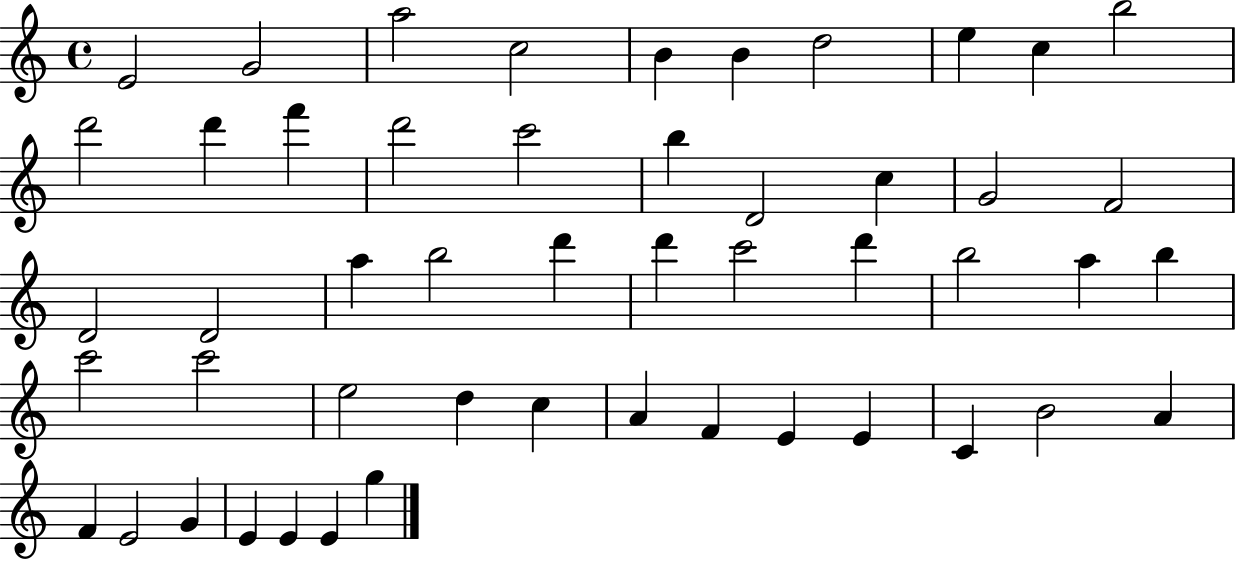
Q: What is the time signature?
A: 4/4